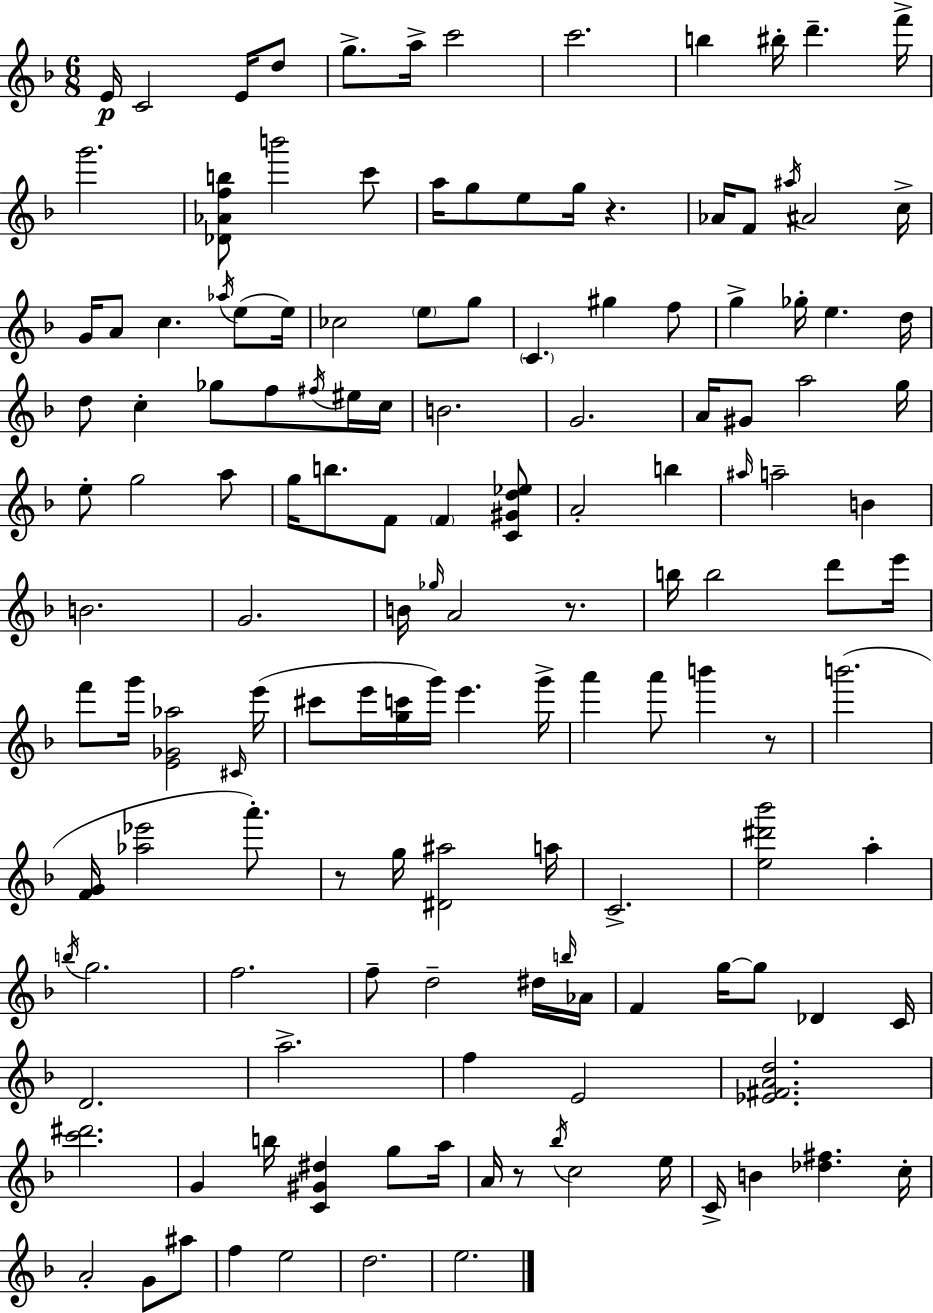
X:1
T:
M:6/8
L:1/8
K:F
!p!E/2 C4 E/2 d | !accent!g3/2 !accent!a/2 c'4 | c'6 | =b2 .^b/2 !tenuto!d'3 !accent!f'/2 |
g'6 | [_D_Af=b] =b'4 c' | a/2 g e g/2 z3 | _A/2 F {/^a/2} ^A4 !accent!c/2 |
G/2 A c3 {/_a/2} (e e/2) | _c4 e g | C3 ^g2 f | !accent!g2 ._g/2 e3 d/2 |
d .c2 _g f {/^f/2} ^e/2 c/2 | =B6 | G6 | A/2 ^G a4 =g/2 |
.e g4 a | g/2 =b3/2 F F2 [C^Gd_e] | .A4 =b2 | {^a/2} !tenuto!=a4 =B2 |
=B6 | G6 | =B/2 {_g/2} A4 z3/2 | =b/2 =b4 d' e'/2 |
f' g'/2 [E_G_a]4 {^C/2} (e'/2 | ^c' e'/2 [g=c']/2 g'/2) e'3 !accent!g'/2 | a'2 a' =b'2 z | (=b'6 |
[FG]/2 [_a_e']4 .=a'3/2) | z g/2 [^D^a]4 =a/2 | !accent!C6 | [e^d'b']4 .a2 |
{/=b/2} g6 | f6 | !tenuto!f !tenuto!d4 ^d/2 {=b/2} _A/2 | F2 g/2- g _D2 C/2 |
D6 | !accent!a6 | f2 E4 | [_E^FAd]6 |
[c'^d']6 | G2 =b/2 [C^G^d]2 =g a/2 | A/2 z {/b/2} c4 e/2 | !accent!C/2 =B2 [_d^f]3 .c/2 |
.A4 G ^a | f2 e4 | d6 | e6 |]